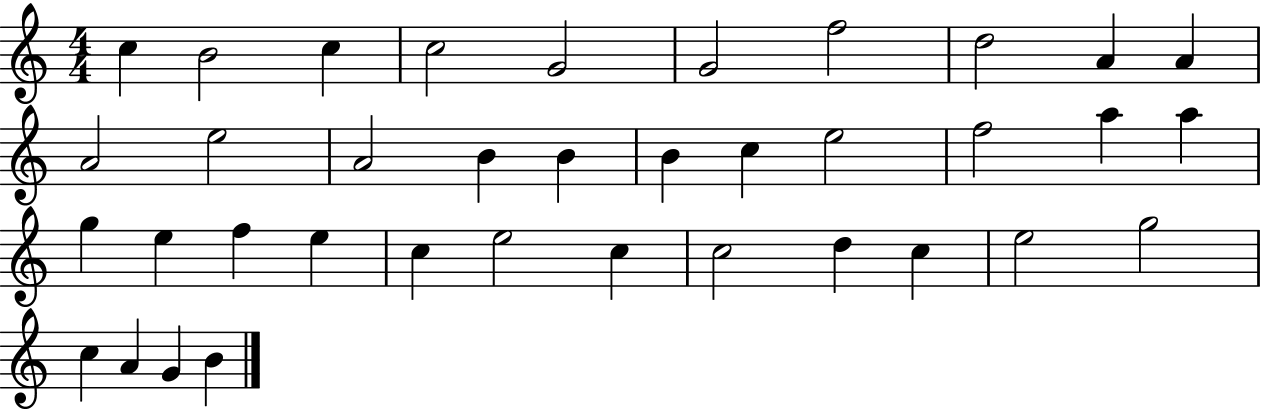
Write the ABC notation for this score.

X:1
T:
M:4/4
L:1/8
K:C
c2 B4 c2 | c4 G4 | G4 f4 | d4 A2 A2 |
A4 e4 | A4 B2 B2 | B2 c2 e4 | f4 a2 a2 |
g2 e2 f2 e2 | c2 e4 c2 | c4 d2 c2 | e4 g4 |
c2 A2 G2 B2 |]